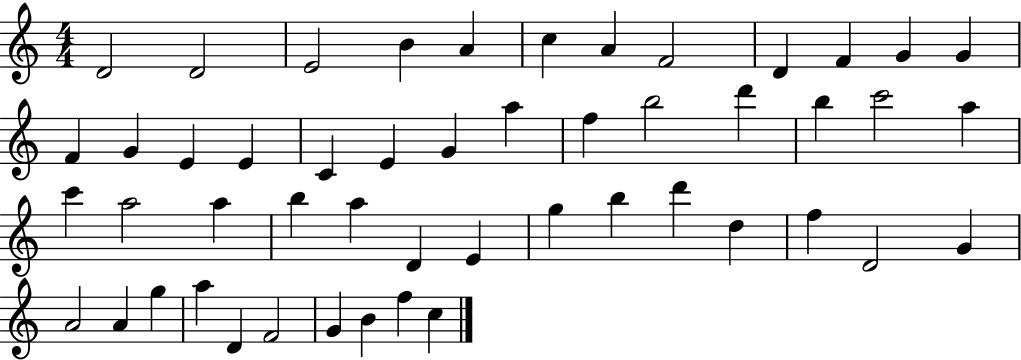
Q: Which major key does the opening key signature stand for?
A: C major